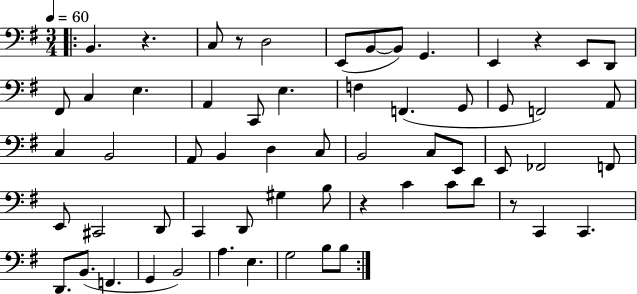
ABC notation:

X:1
T:
M:3/4
L:1/8
Q:1/4=60
K:G clef=bass
|: B,,3 z3 | C, z D,4 | (E,, B,,- B,,) G,,3 | E,,2 z2 E,, D,, |
F,, C,2 E,3 | A,,2 C,, E,3 | =F,2 (=F,,3 G,, | G,, =F,,4) A,, |
C,2 B,,4 | A,, B,,2 D,2 C, | B,,4 C, E,, | E,, _F,,4 =F,, |
E,, ^C,,4 D,, | C,,2 D,, ^G,2 B, | z2 C2 C D | z C,,2 C,,3 |
D,,3/2 (B,,3/2 =F,,3 | G,,2 B,,4) | A,3 E,3 | G,4 B, B, :|